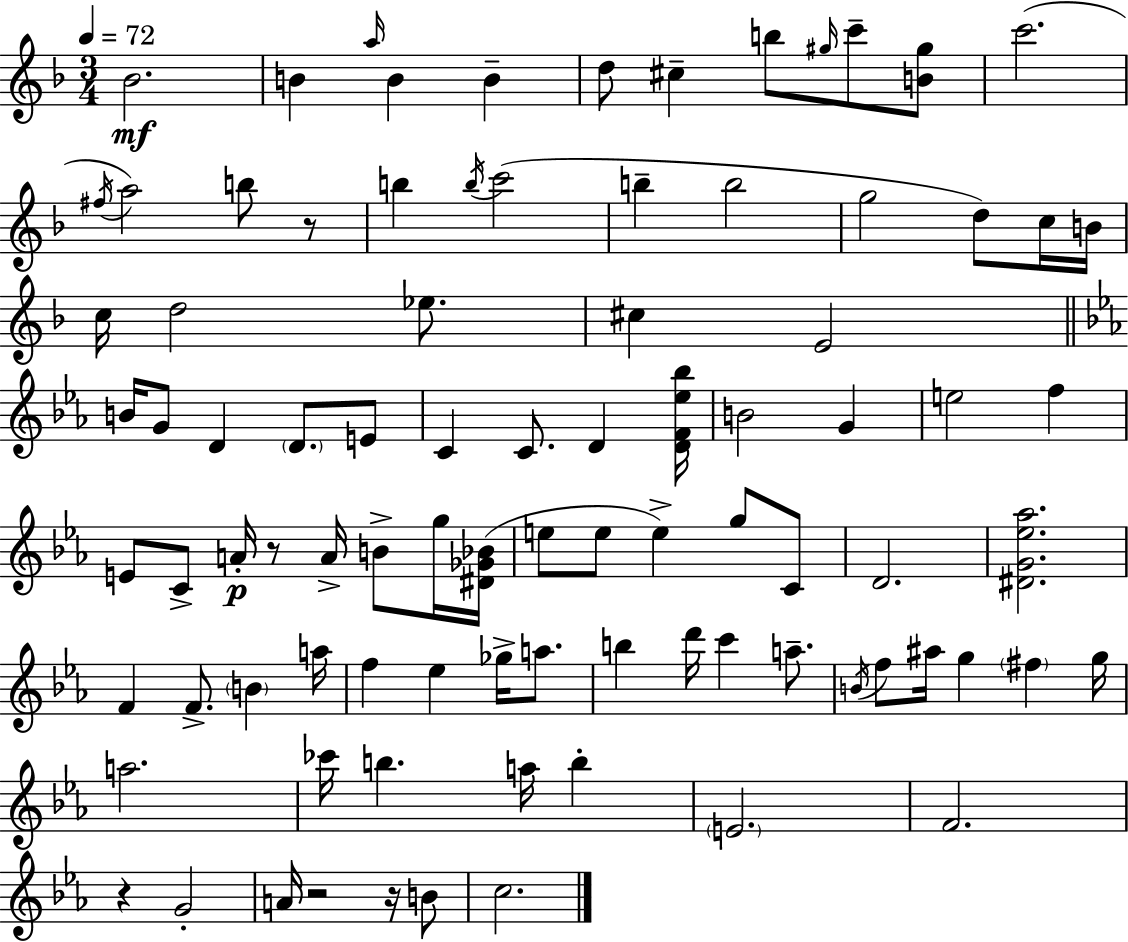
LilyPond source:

{
  \clef treble
  \numericTimeSignature
  \time 3/4
  \key d \minor
  \tempo 4 = 72
  bes'2.\mf | b'4 \grace { a''16 } b'4 b'4-- | d''8 cis''4-- b''8 \grace { gis''16 } c'''8-- <b' gis''>8 | c'''2.( | \break \acciaccatura { fis''16 } a''2) b''8 r8 | b''4 \acciaccatura { b''16 } c'''2( | b''4-- b''2 | g''2 d''8) c''16 b'16 | \break c''16 d''2 ees''8. | cis''4 e'2 | \bar "||" \break \key ees \major b'16 g'8 d'4 \parenthesize d'8. e'8 | c'4 c'8. d'4 <d' f' ees'' bes''>16 | b'2 g'4 | e''2 f''4 | \break e'8 c'8-> a'16-.\p r8 a'16-> b'8-> g''16 <dis' ges' bes'>16( | e''8 e''8 e''4->) g''8 c'8 | d'2. | <dis' g' ees'' aes''>2. | \break f'4 f'8.-> \parenthesize b'4 a''16 | f''4 ees''4 ges''16-> a''8. | b''4 d'''16 c'''4 a''8.-- | \acciaccatura { b'16 } f''8 ais''16 g''4 \parenthesize fis''4 g''16 | \break a''2. | ces'''16 b''4. a''16 b''4-. | \parenthesize e'2. | f'2. | \break r4 g'2-. | a'16 r2 r16 b'8 | c''2. | \bar "|."
}